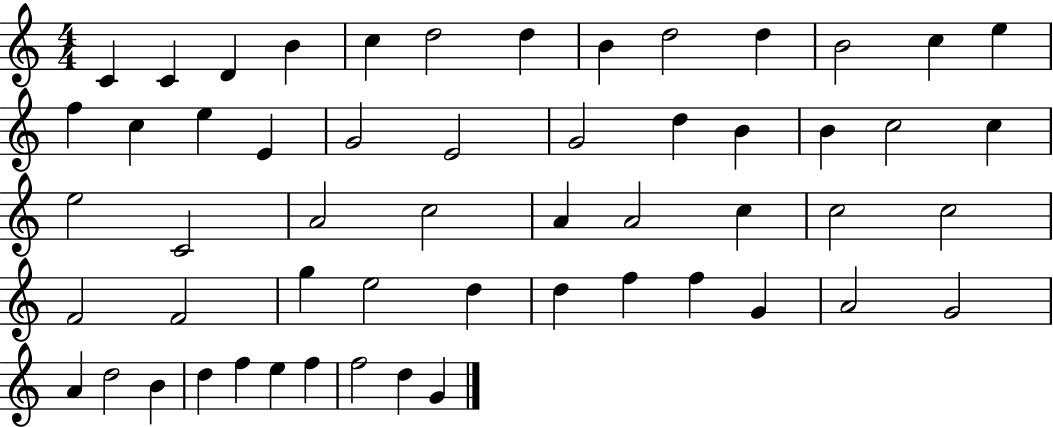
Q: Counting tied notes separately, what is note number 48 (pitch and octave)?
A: B4